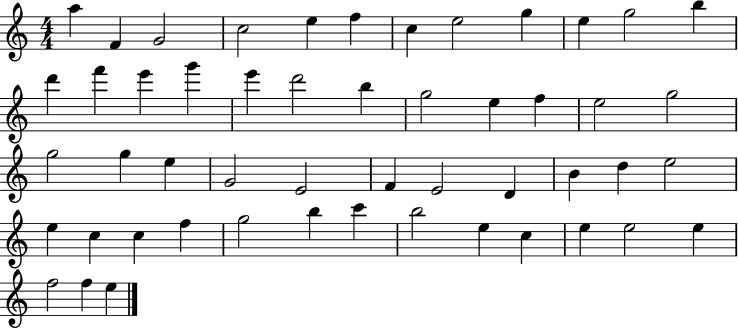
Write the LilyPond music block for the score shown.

{
  \clef treble
  \numericTimeSignature
  \time 4/4
  \key c \major
  a''4 f'4 g'2 | c''2 e''4 f''4 | c''4 e''2 g''4 | e''4 g''2 b''4 | \break d'''4 f'''4 e'''4 g'''4 | e'''4 d'''2 b''4 | g''2 e''4 f''4 | e''2 g''2 | \break g''2 g''4 e''4 | g'2 e'2 | f'4 e'2 d'4 | b'4 d''4 e''2 | \break e''4 c''4 c''4 f''4 | g''2 b''4 c'''4 | b''2 e''4 c''4 | e''4 e''2 e''4 | \break f''2 f''4 e''4 | \bar "|."
}